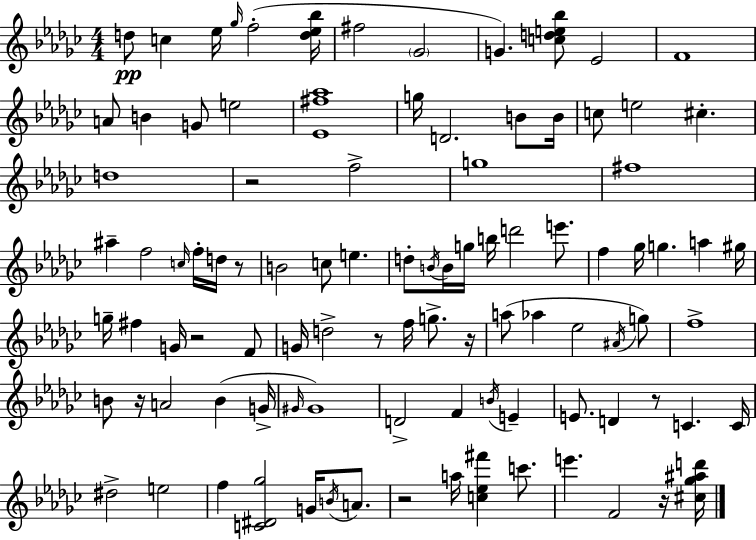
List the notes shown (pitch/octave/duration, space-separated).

D5/e C5/q Eb5/s {Gb5/s} F5/h [D5,Eb5,Bb5]/s F#5/h Gb4/h G4/q. [C5,D5,E5,Bb5]/e Eb4/h F4/w A4/e B4/q G4/e E5/h [Eb4,F#5,Ab5]/w G5/s D4/h. B4/e B4/s C5/e E5/h C#5/q. D5/w R/h F5/h G5/w F#5/w A#5/q F5/h {C5/s} F5/s D5/s R/e B4/h C5/e E5/q. D5/e {B4/s} B4/s G5/s B5/s D6/h E6/e. F5/q Gb5/s G5/q. A5/q G#5/s G5/s F#5/q G4/s R/h F4/e G4/s D5/h R/e F5/s G5/e. R/s A5/e Ab5/q Eb5/h {A#4/s} G5/e F5/w B4/e R/s A4/h B4/q G4/s {G#4/s} G#4/w D4/h F4/q {B4/s} E4/q E4/e. D4/q R/e C4/q. C4/s D#5/h E5/h F5/q [C4,D#4,Gb5]/h G4/s {B4/s} A4/e. R/h A5/s [C5,Eb5,F#6]/q C6/e. E6/q. F4/h R/s [C#5,Gb5,A#5,D6]/s